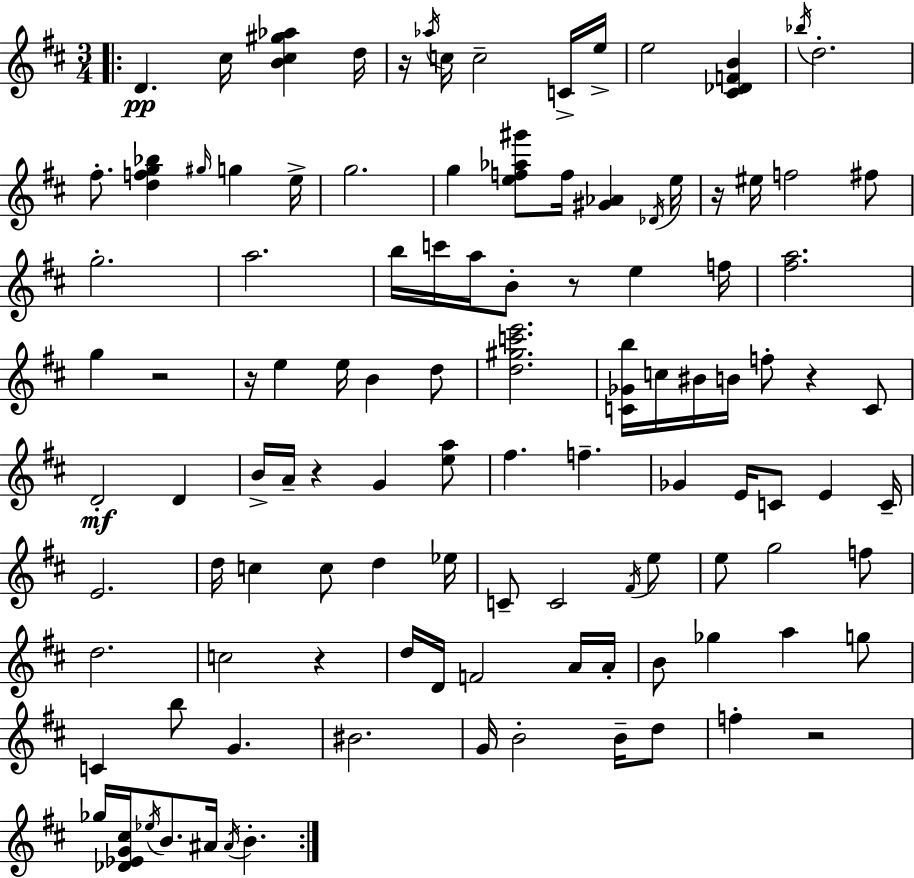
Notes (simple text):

D4/q. C#5/s [B4,C#5,G#5,Ab5]/q D5/s R/s {Ab5/s} C5/s C5/h C4/s E5/s E5/h [C#4,Db4,F4,B4]/q {Bb5/s} D5/h. F#5/e. [D5,F5,G5,Bb5]/q {G#5/s} G5/q E5/s G5/h. G5/q [E5,F5,Ab5,G#6]/e F5/s [G#4,Ab4]/q {Db4/s} E5/s R/s E#5/s F5/h F#5/e G5/h. A5/h. B5/s C6/s A5/s B4/e R/e E5/q F5/s [F#5,A5]/h. G5/q R/h R/s E5/q E5/s B4/q D5/e [D5,G#5,C6,E6]/h. [C4,Gb4,B5]/s C5/s B#4/s B4/s F5/e R/q C4/e D4/h D4/q B4/s A4/s R/q G4/q [E5,A5]/e F#5/q. F5/q. Gb4/q E4/s C4/e E4/q C4/s E4/h. D5/s C5/q C5/e D5/q Eb5/s C4/e C4/h {F#4/s} E5/e E5/e G5/h F5/e D5/h. C5/h R/q D5/s D4/s F4/h A4/s A4/s B4/e Gb5/q A5/q G5/e C4/q B5/e G4/q. B#4/h. G4/s B4/h B4/s D5/e F5/q R/h Gb5/s [Db4,Eb4,G4,C#5]/s {Eb5/s} B4/e. A#4/s {A#4/s} B4/q.